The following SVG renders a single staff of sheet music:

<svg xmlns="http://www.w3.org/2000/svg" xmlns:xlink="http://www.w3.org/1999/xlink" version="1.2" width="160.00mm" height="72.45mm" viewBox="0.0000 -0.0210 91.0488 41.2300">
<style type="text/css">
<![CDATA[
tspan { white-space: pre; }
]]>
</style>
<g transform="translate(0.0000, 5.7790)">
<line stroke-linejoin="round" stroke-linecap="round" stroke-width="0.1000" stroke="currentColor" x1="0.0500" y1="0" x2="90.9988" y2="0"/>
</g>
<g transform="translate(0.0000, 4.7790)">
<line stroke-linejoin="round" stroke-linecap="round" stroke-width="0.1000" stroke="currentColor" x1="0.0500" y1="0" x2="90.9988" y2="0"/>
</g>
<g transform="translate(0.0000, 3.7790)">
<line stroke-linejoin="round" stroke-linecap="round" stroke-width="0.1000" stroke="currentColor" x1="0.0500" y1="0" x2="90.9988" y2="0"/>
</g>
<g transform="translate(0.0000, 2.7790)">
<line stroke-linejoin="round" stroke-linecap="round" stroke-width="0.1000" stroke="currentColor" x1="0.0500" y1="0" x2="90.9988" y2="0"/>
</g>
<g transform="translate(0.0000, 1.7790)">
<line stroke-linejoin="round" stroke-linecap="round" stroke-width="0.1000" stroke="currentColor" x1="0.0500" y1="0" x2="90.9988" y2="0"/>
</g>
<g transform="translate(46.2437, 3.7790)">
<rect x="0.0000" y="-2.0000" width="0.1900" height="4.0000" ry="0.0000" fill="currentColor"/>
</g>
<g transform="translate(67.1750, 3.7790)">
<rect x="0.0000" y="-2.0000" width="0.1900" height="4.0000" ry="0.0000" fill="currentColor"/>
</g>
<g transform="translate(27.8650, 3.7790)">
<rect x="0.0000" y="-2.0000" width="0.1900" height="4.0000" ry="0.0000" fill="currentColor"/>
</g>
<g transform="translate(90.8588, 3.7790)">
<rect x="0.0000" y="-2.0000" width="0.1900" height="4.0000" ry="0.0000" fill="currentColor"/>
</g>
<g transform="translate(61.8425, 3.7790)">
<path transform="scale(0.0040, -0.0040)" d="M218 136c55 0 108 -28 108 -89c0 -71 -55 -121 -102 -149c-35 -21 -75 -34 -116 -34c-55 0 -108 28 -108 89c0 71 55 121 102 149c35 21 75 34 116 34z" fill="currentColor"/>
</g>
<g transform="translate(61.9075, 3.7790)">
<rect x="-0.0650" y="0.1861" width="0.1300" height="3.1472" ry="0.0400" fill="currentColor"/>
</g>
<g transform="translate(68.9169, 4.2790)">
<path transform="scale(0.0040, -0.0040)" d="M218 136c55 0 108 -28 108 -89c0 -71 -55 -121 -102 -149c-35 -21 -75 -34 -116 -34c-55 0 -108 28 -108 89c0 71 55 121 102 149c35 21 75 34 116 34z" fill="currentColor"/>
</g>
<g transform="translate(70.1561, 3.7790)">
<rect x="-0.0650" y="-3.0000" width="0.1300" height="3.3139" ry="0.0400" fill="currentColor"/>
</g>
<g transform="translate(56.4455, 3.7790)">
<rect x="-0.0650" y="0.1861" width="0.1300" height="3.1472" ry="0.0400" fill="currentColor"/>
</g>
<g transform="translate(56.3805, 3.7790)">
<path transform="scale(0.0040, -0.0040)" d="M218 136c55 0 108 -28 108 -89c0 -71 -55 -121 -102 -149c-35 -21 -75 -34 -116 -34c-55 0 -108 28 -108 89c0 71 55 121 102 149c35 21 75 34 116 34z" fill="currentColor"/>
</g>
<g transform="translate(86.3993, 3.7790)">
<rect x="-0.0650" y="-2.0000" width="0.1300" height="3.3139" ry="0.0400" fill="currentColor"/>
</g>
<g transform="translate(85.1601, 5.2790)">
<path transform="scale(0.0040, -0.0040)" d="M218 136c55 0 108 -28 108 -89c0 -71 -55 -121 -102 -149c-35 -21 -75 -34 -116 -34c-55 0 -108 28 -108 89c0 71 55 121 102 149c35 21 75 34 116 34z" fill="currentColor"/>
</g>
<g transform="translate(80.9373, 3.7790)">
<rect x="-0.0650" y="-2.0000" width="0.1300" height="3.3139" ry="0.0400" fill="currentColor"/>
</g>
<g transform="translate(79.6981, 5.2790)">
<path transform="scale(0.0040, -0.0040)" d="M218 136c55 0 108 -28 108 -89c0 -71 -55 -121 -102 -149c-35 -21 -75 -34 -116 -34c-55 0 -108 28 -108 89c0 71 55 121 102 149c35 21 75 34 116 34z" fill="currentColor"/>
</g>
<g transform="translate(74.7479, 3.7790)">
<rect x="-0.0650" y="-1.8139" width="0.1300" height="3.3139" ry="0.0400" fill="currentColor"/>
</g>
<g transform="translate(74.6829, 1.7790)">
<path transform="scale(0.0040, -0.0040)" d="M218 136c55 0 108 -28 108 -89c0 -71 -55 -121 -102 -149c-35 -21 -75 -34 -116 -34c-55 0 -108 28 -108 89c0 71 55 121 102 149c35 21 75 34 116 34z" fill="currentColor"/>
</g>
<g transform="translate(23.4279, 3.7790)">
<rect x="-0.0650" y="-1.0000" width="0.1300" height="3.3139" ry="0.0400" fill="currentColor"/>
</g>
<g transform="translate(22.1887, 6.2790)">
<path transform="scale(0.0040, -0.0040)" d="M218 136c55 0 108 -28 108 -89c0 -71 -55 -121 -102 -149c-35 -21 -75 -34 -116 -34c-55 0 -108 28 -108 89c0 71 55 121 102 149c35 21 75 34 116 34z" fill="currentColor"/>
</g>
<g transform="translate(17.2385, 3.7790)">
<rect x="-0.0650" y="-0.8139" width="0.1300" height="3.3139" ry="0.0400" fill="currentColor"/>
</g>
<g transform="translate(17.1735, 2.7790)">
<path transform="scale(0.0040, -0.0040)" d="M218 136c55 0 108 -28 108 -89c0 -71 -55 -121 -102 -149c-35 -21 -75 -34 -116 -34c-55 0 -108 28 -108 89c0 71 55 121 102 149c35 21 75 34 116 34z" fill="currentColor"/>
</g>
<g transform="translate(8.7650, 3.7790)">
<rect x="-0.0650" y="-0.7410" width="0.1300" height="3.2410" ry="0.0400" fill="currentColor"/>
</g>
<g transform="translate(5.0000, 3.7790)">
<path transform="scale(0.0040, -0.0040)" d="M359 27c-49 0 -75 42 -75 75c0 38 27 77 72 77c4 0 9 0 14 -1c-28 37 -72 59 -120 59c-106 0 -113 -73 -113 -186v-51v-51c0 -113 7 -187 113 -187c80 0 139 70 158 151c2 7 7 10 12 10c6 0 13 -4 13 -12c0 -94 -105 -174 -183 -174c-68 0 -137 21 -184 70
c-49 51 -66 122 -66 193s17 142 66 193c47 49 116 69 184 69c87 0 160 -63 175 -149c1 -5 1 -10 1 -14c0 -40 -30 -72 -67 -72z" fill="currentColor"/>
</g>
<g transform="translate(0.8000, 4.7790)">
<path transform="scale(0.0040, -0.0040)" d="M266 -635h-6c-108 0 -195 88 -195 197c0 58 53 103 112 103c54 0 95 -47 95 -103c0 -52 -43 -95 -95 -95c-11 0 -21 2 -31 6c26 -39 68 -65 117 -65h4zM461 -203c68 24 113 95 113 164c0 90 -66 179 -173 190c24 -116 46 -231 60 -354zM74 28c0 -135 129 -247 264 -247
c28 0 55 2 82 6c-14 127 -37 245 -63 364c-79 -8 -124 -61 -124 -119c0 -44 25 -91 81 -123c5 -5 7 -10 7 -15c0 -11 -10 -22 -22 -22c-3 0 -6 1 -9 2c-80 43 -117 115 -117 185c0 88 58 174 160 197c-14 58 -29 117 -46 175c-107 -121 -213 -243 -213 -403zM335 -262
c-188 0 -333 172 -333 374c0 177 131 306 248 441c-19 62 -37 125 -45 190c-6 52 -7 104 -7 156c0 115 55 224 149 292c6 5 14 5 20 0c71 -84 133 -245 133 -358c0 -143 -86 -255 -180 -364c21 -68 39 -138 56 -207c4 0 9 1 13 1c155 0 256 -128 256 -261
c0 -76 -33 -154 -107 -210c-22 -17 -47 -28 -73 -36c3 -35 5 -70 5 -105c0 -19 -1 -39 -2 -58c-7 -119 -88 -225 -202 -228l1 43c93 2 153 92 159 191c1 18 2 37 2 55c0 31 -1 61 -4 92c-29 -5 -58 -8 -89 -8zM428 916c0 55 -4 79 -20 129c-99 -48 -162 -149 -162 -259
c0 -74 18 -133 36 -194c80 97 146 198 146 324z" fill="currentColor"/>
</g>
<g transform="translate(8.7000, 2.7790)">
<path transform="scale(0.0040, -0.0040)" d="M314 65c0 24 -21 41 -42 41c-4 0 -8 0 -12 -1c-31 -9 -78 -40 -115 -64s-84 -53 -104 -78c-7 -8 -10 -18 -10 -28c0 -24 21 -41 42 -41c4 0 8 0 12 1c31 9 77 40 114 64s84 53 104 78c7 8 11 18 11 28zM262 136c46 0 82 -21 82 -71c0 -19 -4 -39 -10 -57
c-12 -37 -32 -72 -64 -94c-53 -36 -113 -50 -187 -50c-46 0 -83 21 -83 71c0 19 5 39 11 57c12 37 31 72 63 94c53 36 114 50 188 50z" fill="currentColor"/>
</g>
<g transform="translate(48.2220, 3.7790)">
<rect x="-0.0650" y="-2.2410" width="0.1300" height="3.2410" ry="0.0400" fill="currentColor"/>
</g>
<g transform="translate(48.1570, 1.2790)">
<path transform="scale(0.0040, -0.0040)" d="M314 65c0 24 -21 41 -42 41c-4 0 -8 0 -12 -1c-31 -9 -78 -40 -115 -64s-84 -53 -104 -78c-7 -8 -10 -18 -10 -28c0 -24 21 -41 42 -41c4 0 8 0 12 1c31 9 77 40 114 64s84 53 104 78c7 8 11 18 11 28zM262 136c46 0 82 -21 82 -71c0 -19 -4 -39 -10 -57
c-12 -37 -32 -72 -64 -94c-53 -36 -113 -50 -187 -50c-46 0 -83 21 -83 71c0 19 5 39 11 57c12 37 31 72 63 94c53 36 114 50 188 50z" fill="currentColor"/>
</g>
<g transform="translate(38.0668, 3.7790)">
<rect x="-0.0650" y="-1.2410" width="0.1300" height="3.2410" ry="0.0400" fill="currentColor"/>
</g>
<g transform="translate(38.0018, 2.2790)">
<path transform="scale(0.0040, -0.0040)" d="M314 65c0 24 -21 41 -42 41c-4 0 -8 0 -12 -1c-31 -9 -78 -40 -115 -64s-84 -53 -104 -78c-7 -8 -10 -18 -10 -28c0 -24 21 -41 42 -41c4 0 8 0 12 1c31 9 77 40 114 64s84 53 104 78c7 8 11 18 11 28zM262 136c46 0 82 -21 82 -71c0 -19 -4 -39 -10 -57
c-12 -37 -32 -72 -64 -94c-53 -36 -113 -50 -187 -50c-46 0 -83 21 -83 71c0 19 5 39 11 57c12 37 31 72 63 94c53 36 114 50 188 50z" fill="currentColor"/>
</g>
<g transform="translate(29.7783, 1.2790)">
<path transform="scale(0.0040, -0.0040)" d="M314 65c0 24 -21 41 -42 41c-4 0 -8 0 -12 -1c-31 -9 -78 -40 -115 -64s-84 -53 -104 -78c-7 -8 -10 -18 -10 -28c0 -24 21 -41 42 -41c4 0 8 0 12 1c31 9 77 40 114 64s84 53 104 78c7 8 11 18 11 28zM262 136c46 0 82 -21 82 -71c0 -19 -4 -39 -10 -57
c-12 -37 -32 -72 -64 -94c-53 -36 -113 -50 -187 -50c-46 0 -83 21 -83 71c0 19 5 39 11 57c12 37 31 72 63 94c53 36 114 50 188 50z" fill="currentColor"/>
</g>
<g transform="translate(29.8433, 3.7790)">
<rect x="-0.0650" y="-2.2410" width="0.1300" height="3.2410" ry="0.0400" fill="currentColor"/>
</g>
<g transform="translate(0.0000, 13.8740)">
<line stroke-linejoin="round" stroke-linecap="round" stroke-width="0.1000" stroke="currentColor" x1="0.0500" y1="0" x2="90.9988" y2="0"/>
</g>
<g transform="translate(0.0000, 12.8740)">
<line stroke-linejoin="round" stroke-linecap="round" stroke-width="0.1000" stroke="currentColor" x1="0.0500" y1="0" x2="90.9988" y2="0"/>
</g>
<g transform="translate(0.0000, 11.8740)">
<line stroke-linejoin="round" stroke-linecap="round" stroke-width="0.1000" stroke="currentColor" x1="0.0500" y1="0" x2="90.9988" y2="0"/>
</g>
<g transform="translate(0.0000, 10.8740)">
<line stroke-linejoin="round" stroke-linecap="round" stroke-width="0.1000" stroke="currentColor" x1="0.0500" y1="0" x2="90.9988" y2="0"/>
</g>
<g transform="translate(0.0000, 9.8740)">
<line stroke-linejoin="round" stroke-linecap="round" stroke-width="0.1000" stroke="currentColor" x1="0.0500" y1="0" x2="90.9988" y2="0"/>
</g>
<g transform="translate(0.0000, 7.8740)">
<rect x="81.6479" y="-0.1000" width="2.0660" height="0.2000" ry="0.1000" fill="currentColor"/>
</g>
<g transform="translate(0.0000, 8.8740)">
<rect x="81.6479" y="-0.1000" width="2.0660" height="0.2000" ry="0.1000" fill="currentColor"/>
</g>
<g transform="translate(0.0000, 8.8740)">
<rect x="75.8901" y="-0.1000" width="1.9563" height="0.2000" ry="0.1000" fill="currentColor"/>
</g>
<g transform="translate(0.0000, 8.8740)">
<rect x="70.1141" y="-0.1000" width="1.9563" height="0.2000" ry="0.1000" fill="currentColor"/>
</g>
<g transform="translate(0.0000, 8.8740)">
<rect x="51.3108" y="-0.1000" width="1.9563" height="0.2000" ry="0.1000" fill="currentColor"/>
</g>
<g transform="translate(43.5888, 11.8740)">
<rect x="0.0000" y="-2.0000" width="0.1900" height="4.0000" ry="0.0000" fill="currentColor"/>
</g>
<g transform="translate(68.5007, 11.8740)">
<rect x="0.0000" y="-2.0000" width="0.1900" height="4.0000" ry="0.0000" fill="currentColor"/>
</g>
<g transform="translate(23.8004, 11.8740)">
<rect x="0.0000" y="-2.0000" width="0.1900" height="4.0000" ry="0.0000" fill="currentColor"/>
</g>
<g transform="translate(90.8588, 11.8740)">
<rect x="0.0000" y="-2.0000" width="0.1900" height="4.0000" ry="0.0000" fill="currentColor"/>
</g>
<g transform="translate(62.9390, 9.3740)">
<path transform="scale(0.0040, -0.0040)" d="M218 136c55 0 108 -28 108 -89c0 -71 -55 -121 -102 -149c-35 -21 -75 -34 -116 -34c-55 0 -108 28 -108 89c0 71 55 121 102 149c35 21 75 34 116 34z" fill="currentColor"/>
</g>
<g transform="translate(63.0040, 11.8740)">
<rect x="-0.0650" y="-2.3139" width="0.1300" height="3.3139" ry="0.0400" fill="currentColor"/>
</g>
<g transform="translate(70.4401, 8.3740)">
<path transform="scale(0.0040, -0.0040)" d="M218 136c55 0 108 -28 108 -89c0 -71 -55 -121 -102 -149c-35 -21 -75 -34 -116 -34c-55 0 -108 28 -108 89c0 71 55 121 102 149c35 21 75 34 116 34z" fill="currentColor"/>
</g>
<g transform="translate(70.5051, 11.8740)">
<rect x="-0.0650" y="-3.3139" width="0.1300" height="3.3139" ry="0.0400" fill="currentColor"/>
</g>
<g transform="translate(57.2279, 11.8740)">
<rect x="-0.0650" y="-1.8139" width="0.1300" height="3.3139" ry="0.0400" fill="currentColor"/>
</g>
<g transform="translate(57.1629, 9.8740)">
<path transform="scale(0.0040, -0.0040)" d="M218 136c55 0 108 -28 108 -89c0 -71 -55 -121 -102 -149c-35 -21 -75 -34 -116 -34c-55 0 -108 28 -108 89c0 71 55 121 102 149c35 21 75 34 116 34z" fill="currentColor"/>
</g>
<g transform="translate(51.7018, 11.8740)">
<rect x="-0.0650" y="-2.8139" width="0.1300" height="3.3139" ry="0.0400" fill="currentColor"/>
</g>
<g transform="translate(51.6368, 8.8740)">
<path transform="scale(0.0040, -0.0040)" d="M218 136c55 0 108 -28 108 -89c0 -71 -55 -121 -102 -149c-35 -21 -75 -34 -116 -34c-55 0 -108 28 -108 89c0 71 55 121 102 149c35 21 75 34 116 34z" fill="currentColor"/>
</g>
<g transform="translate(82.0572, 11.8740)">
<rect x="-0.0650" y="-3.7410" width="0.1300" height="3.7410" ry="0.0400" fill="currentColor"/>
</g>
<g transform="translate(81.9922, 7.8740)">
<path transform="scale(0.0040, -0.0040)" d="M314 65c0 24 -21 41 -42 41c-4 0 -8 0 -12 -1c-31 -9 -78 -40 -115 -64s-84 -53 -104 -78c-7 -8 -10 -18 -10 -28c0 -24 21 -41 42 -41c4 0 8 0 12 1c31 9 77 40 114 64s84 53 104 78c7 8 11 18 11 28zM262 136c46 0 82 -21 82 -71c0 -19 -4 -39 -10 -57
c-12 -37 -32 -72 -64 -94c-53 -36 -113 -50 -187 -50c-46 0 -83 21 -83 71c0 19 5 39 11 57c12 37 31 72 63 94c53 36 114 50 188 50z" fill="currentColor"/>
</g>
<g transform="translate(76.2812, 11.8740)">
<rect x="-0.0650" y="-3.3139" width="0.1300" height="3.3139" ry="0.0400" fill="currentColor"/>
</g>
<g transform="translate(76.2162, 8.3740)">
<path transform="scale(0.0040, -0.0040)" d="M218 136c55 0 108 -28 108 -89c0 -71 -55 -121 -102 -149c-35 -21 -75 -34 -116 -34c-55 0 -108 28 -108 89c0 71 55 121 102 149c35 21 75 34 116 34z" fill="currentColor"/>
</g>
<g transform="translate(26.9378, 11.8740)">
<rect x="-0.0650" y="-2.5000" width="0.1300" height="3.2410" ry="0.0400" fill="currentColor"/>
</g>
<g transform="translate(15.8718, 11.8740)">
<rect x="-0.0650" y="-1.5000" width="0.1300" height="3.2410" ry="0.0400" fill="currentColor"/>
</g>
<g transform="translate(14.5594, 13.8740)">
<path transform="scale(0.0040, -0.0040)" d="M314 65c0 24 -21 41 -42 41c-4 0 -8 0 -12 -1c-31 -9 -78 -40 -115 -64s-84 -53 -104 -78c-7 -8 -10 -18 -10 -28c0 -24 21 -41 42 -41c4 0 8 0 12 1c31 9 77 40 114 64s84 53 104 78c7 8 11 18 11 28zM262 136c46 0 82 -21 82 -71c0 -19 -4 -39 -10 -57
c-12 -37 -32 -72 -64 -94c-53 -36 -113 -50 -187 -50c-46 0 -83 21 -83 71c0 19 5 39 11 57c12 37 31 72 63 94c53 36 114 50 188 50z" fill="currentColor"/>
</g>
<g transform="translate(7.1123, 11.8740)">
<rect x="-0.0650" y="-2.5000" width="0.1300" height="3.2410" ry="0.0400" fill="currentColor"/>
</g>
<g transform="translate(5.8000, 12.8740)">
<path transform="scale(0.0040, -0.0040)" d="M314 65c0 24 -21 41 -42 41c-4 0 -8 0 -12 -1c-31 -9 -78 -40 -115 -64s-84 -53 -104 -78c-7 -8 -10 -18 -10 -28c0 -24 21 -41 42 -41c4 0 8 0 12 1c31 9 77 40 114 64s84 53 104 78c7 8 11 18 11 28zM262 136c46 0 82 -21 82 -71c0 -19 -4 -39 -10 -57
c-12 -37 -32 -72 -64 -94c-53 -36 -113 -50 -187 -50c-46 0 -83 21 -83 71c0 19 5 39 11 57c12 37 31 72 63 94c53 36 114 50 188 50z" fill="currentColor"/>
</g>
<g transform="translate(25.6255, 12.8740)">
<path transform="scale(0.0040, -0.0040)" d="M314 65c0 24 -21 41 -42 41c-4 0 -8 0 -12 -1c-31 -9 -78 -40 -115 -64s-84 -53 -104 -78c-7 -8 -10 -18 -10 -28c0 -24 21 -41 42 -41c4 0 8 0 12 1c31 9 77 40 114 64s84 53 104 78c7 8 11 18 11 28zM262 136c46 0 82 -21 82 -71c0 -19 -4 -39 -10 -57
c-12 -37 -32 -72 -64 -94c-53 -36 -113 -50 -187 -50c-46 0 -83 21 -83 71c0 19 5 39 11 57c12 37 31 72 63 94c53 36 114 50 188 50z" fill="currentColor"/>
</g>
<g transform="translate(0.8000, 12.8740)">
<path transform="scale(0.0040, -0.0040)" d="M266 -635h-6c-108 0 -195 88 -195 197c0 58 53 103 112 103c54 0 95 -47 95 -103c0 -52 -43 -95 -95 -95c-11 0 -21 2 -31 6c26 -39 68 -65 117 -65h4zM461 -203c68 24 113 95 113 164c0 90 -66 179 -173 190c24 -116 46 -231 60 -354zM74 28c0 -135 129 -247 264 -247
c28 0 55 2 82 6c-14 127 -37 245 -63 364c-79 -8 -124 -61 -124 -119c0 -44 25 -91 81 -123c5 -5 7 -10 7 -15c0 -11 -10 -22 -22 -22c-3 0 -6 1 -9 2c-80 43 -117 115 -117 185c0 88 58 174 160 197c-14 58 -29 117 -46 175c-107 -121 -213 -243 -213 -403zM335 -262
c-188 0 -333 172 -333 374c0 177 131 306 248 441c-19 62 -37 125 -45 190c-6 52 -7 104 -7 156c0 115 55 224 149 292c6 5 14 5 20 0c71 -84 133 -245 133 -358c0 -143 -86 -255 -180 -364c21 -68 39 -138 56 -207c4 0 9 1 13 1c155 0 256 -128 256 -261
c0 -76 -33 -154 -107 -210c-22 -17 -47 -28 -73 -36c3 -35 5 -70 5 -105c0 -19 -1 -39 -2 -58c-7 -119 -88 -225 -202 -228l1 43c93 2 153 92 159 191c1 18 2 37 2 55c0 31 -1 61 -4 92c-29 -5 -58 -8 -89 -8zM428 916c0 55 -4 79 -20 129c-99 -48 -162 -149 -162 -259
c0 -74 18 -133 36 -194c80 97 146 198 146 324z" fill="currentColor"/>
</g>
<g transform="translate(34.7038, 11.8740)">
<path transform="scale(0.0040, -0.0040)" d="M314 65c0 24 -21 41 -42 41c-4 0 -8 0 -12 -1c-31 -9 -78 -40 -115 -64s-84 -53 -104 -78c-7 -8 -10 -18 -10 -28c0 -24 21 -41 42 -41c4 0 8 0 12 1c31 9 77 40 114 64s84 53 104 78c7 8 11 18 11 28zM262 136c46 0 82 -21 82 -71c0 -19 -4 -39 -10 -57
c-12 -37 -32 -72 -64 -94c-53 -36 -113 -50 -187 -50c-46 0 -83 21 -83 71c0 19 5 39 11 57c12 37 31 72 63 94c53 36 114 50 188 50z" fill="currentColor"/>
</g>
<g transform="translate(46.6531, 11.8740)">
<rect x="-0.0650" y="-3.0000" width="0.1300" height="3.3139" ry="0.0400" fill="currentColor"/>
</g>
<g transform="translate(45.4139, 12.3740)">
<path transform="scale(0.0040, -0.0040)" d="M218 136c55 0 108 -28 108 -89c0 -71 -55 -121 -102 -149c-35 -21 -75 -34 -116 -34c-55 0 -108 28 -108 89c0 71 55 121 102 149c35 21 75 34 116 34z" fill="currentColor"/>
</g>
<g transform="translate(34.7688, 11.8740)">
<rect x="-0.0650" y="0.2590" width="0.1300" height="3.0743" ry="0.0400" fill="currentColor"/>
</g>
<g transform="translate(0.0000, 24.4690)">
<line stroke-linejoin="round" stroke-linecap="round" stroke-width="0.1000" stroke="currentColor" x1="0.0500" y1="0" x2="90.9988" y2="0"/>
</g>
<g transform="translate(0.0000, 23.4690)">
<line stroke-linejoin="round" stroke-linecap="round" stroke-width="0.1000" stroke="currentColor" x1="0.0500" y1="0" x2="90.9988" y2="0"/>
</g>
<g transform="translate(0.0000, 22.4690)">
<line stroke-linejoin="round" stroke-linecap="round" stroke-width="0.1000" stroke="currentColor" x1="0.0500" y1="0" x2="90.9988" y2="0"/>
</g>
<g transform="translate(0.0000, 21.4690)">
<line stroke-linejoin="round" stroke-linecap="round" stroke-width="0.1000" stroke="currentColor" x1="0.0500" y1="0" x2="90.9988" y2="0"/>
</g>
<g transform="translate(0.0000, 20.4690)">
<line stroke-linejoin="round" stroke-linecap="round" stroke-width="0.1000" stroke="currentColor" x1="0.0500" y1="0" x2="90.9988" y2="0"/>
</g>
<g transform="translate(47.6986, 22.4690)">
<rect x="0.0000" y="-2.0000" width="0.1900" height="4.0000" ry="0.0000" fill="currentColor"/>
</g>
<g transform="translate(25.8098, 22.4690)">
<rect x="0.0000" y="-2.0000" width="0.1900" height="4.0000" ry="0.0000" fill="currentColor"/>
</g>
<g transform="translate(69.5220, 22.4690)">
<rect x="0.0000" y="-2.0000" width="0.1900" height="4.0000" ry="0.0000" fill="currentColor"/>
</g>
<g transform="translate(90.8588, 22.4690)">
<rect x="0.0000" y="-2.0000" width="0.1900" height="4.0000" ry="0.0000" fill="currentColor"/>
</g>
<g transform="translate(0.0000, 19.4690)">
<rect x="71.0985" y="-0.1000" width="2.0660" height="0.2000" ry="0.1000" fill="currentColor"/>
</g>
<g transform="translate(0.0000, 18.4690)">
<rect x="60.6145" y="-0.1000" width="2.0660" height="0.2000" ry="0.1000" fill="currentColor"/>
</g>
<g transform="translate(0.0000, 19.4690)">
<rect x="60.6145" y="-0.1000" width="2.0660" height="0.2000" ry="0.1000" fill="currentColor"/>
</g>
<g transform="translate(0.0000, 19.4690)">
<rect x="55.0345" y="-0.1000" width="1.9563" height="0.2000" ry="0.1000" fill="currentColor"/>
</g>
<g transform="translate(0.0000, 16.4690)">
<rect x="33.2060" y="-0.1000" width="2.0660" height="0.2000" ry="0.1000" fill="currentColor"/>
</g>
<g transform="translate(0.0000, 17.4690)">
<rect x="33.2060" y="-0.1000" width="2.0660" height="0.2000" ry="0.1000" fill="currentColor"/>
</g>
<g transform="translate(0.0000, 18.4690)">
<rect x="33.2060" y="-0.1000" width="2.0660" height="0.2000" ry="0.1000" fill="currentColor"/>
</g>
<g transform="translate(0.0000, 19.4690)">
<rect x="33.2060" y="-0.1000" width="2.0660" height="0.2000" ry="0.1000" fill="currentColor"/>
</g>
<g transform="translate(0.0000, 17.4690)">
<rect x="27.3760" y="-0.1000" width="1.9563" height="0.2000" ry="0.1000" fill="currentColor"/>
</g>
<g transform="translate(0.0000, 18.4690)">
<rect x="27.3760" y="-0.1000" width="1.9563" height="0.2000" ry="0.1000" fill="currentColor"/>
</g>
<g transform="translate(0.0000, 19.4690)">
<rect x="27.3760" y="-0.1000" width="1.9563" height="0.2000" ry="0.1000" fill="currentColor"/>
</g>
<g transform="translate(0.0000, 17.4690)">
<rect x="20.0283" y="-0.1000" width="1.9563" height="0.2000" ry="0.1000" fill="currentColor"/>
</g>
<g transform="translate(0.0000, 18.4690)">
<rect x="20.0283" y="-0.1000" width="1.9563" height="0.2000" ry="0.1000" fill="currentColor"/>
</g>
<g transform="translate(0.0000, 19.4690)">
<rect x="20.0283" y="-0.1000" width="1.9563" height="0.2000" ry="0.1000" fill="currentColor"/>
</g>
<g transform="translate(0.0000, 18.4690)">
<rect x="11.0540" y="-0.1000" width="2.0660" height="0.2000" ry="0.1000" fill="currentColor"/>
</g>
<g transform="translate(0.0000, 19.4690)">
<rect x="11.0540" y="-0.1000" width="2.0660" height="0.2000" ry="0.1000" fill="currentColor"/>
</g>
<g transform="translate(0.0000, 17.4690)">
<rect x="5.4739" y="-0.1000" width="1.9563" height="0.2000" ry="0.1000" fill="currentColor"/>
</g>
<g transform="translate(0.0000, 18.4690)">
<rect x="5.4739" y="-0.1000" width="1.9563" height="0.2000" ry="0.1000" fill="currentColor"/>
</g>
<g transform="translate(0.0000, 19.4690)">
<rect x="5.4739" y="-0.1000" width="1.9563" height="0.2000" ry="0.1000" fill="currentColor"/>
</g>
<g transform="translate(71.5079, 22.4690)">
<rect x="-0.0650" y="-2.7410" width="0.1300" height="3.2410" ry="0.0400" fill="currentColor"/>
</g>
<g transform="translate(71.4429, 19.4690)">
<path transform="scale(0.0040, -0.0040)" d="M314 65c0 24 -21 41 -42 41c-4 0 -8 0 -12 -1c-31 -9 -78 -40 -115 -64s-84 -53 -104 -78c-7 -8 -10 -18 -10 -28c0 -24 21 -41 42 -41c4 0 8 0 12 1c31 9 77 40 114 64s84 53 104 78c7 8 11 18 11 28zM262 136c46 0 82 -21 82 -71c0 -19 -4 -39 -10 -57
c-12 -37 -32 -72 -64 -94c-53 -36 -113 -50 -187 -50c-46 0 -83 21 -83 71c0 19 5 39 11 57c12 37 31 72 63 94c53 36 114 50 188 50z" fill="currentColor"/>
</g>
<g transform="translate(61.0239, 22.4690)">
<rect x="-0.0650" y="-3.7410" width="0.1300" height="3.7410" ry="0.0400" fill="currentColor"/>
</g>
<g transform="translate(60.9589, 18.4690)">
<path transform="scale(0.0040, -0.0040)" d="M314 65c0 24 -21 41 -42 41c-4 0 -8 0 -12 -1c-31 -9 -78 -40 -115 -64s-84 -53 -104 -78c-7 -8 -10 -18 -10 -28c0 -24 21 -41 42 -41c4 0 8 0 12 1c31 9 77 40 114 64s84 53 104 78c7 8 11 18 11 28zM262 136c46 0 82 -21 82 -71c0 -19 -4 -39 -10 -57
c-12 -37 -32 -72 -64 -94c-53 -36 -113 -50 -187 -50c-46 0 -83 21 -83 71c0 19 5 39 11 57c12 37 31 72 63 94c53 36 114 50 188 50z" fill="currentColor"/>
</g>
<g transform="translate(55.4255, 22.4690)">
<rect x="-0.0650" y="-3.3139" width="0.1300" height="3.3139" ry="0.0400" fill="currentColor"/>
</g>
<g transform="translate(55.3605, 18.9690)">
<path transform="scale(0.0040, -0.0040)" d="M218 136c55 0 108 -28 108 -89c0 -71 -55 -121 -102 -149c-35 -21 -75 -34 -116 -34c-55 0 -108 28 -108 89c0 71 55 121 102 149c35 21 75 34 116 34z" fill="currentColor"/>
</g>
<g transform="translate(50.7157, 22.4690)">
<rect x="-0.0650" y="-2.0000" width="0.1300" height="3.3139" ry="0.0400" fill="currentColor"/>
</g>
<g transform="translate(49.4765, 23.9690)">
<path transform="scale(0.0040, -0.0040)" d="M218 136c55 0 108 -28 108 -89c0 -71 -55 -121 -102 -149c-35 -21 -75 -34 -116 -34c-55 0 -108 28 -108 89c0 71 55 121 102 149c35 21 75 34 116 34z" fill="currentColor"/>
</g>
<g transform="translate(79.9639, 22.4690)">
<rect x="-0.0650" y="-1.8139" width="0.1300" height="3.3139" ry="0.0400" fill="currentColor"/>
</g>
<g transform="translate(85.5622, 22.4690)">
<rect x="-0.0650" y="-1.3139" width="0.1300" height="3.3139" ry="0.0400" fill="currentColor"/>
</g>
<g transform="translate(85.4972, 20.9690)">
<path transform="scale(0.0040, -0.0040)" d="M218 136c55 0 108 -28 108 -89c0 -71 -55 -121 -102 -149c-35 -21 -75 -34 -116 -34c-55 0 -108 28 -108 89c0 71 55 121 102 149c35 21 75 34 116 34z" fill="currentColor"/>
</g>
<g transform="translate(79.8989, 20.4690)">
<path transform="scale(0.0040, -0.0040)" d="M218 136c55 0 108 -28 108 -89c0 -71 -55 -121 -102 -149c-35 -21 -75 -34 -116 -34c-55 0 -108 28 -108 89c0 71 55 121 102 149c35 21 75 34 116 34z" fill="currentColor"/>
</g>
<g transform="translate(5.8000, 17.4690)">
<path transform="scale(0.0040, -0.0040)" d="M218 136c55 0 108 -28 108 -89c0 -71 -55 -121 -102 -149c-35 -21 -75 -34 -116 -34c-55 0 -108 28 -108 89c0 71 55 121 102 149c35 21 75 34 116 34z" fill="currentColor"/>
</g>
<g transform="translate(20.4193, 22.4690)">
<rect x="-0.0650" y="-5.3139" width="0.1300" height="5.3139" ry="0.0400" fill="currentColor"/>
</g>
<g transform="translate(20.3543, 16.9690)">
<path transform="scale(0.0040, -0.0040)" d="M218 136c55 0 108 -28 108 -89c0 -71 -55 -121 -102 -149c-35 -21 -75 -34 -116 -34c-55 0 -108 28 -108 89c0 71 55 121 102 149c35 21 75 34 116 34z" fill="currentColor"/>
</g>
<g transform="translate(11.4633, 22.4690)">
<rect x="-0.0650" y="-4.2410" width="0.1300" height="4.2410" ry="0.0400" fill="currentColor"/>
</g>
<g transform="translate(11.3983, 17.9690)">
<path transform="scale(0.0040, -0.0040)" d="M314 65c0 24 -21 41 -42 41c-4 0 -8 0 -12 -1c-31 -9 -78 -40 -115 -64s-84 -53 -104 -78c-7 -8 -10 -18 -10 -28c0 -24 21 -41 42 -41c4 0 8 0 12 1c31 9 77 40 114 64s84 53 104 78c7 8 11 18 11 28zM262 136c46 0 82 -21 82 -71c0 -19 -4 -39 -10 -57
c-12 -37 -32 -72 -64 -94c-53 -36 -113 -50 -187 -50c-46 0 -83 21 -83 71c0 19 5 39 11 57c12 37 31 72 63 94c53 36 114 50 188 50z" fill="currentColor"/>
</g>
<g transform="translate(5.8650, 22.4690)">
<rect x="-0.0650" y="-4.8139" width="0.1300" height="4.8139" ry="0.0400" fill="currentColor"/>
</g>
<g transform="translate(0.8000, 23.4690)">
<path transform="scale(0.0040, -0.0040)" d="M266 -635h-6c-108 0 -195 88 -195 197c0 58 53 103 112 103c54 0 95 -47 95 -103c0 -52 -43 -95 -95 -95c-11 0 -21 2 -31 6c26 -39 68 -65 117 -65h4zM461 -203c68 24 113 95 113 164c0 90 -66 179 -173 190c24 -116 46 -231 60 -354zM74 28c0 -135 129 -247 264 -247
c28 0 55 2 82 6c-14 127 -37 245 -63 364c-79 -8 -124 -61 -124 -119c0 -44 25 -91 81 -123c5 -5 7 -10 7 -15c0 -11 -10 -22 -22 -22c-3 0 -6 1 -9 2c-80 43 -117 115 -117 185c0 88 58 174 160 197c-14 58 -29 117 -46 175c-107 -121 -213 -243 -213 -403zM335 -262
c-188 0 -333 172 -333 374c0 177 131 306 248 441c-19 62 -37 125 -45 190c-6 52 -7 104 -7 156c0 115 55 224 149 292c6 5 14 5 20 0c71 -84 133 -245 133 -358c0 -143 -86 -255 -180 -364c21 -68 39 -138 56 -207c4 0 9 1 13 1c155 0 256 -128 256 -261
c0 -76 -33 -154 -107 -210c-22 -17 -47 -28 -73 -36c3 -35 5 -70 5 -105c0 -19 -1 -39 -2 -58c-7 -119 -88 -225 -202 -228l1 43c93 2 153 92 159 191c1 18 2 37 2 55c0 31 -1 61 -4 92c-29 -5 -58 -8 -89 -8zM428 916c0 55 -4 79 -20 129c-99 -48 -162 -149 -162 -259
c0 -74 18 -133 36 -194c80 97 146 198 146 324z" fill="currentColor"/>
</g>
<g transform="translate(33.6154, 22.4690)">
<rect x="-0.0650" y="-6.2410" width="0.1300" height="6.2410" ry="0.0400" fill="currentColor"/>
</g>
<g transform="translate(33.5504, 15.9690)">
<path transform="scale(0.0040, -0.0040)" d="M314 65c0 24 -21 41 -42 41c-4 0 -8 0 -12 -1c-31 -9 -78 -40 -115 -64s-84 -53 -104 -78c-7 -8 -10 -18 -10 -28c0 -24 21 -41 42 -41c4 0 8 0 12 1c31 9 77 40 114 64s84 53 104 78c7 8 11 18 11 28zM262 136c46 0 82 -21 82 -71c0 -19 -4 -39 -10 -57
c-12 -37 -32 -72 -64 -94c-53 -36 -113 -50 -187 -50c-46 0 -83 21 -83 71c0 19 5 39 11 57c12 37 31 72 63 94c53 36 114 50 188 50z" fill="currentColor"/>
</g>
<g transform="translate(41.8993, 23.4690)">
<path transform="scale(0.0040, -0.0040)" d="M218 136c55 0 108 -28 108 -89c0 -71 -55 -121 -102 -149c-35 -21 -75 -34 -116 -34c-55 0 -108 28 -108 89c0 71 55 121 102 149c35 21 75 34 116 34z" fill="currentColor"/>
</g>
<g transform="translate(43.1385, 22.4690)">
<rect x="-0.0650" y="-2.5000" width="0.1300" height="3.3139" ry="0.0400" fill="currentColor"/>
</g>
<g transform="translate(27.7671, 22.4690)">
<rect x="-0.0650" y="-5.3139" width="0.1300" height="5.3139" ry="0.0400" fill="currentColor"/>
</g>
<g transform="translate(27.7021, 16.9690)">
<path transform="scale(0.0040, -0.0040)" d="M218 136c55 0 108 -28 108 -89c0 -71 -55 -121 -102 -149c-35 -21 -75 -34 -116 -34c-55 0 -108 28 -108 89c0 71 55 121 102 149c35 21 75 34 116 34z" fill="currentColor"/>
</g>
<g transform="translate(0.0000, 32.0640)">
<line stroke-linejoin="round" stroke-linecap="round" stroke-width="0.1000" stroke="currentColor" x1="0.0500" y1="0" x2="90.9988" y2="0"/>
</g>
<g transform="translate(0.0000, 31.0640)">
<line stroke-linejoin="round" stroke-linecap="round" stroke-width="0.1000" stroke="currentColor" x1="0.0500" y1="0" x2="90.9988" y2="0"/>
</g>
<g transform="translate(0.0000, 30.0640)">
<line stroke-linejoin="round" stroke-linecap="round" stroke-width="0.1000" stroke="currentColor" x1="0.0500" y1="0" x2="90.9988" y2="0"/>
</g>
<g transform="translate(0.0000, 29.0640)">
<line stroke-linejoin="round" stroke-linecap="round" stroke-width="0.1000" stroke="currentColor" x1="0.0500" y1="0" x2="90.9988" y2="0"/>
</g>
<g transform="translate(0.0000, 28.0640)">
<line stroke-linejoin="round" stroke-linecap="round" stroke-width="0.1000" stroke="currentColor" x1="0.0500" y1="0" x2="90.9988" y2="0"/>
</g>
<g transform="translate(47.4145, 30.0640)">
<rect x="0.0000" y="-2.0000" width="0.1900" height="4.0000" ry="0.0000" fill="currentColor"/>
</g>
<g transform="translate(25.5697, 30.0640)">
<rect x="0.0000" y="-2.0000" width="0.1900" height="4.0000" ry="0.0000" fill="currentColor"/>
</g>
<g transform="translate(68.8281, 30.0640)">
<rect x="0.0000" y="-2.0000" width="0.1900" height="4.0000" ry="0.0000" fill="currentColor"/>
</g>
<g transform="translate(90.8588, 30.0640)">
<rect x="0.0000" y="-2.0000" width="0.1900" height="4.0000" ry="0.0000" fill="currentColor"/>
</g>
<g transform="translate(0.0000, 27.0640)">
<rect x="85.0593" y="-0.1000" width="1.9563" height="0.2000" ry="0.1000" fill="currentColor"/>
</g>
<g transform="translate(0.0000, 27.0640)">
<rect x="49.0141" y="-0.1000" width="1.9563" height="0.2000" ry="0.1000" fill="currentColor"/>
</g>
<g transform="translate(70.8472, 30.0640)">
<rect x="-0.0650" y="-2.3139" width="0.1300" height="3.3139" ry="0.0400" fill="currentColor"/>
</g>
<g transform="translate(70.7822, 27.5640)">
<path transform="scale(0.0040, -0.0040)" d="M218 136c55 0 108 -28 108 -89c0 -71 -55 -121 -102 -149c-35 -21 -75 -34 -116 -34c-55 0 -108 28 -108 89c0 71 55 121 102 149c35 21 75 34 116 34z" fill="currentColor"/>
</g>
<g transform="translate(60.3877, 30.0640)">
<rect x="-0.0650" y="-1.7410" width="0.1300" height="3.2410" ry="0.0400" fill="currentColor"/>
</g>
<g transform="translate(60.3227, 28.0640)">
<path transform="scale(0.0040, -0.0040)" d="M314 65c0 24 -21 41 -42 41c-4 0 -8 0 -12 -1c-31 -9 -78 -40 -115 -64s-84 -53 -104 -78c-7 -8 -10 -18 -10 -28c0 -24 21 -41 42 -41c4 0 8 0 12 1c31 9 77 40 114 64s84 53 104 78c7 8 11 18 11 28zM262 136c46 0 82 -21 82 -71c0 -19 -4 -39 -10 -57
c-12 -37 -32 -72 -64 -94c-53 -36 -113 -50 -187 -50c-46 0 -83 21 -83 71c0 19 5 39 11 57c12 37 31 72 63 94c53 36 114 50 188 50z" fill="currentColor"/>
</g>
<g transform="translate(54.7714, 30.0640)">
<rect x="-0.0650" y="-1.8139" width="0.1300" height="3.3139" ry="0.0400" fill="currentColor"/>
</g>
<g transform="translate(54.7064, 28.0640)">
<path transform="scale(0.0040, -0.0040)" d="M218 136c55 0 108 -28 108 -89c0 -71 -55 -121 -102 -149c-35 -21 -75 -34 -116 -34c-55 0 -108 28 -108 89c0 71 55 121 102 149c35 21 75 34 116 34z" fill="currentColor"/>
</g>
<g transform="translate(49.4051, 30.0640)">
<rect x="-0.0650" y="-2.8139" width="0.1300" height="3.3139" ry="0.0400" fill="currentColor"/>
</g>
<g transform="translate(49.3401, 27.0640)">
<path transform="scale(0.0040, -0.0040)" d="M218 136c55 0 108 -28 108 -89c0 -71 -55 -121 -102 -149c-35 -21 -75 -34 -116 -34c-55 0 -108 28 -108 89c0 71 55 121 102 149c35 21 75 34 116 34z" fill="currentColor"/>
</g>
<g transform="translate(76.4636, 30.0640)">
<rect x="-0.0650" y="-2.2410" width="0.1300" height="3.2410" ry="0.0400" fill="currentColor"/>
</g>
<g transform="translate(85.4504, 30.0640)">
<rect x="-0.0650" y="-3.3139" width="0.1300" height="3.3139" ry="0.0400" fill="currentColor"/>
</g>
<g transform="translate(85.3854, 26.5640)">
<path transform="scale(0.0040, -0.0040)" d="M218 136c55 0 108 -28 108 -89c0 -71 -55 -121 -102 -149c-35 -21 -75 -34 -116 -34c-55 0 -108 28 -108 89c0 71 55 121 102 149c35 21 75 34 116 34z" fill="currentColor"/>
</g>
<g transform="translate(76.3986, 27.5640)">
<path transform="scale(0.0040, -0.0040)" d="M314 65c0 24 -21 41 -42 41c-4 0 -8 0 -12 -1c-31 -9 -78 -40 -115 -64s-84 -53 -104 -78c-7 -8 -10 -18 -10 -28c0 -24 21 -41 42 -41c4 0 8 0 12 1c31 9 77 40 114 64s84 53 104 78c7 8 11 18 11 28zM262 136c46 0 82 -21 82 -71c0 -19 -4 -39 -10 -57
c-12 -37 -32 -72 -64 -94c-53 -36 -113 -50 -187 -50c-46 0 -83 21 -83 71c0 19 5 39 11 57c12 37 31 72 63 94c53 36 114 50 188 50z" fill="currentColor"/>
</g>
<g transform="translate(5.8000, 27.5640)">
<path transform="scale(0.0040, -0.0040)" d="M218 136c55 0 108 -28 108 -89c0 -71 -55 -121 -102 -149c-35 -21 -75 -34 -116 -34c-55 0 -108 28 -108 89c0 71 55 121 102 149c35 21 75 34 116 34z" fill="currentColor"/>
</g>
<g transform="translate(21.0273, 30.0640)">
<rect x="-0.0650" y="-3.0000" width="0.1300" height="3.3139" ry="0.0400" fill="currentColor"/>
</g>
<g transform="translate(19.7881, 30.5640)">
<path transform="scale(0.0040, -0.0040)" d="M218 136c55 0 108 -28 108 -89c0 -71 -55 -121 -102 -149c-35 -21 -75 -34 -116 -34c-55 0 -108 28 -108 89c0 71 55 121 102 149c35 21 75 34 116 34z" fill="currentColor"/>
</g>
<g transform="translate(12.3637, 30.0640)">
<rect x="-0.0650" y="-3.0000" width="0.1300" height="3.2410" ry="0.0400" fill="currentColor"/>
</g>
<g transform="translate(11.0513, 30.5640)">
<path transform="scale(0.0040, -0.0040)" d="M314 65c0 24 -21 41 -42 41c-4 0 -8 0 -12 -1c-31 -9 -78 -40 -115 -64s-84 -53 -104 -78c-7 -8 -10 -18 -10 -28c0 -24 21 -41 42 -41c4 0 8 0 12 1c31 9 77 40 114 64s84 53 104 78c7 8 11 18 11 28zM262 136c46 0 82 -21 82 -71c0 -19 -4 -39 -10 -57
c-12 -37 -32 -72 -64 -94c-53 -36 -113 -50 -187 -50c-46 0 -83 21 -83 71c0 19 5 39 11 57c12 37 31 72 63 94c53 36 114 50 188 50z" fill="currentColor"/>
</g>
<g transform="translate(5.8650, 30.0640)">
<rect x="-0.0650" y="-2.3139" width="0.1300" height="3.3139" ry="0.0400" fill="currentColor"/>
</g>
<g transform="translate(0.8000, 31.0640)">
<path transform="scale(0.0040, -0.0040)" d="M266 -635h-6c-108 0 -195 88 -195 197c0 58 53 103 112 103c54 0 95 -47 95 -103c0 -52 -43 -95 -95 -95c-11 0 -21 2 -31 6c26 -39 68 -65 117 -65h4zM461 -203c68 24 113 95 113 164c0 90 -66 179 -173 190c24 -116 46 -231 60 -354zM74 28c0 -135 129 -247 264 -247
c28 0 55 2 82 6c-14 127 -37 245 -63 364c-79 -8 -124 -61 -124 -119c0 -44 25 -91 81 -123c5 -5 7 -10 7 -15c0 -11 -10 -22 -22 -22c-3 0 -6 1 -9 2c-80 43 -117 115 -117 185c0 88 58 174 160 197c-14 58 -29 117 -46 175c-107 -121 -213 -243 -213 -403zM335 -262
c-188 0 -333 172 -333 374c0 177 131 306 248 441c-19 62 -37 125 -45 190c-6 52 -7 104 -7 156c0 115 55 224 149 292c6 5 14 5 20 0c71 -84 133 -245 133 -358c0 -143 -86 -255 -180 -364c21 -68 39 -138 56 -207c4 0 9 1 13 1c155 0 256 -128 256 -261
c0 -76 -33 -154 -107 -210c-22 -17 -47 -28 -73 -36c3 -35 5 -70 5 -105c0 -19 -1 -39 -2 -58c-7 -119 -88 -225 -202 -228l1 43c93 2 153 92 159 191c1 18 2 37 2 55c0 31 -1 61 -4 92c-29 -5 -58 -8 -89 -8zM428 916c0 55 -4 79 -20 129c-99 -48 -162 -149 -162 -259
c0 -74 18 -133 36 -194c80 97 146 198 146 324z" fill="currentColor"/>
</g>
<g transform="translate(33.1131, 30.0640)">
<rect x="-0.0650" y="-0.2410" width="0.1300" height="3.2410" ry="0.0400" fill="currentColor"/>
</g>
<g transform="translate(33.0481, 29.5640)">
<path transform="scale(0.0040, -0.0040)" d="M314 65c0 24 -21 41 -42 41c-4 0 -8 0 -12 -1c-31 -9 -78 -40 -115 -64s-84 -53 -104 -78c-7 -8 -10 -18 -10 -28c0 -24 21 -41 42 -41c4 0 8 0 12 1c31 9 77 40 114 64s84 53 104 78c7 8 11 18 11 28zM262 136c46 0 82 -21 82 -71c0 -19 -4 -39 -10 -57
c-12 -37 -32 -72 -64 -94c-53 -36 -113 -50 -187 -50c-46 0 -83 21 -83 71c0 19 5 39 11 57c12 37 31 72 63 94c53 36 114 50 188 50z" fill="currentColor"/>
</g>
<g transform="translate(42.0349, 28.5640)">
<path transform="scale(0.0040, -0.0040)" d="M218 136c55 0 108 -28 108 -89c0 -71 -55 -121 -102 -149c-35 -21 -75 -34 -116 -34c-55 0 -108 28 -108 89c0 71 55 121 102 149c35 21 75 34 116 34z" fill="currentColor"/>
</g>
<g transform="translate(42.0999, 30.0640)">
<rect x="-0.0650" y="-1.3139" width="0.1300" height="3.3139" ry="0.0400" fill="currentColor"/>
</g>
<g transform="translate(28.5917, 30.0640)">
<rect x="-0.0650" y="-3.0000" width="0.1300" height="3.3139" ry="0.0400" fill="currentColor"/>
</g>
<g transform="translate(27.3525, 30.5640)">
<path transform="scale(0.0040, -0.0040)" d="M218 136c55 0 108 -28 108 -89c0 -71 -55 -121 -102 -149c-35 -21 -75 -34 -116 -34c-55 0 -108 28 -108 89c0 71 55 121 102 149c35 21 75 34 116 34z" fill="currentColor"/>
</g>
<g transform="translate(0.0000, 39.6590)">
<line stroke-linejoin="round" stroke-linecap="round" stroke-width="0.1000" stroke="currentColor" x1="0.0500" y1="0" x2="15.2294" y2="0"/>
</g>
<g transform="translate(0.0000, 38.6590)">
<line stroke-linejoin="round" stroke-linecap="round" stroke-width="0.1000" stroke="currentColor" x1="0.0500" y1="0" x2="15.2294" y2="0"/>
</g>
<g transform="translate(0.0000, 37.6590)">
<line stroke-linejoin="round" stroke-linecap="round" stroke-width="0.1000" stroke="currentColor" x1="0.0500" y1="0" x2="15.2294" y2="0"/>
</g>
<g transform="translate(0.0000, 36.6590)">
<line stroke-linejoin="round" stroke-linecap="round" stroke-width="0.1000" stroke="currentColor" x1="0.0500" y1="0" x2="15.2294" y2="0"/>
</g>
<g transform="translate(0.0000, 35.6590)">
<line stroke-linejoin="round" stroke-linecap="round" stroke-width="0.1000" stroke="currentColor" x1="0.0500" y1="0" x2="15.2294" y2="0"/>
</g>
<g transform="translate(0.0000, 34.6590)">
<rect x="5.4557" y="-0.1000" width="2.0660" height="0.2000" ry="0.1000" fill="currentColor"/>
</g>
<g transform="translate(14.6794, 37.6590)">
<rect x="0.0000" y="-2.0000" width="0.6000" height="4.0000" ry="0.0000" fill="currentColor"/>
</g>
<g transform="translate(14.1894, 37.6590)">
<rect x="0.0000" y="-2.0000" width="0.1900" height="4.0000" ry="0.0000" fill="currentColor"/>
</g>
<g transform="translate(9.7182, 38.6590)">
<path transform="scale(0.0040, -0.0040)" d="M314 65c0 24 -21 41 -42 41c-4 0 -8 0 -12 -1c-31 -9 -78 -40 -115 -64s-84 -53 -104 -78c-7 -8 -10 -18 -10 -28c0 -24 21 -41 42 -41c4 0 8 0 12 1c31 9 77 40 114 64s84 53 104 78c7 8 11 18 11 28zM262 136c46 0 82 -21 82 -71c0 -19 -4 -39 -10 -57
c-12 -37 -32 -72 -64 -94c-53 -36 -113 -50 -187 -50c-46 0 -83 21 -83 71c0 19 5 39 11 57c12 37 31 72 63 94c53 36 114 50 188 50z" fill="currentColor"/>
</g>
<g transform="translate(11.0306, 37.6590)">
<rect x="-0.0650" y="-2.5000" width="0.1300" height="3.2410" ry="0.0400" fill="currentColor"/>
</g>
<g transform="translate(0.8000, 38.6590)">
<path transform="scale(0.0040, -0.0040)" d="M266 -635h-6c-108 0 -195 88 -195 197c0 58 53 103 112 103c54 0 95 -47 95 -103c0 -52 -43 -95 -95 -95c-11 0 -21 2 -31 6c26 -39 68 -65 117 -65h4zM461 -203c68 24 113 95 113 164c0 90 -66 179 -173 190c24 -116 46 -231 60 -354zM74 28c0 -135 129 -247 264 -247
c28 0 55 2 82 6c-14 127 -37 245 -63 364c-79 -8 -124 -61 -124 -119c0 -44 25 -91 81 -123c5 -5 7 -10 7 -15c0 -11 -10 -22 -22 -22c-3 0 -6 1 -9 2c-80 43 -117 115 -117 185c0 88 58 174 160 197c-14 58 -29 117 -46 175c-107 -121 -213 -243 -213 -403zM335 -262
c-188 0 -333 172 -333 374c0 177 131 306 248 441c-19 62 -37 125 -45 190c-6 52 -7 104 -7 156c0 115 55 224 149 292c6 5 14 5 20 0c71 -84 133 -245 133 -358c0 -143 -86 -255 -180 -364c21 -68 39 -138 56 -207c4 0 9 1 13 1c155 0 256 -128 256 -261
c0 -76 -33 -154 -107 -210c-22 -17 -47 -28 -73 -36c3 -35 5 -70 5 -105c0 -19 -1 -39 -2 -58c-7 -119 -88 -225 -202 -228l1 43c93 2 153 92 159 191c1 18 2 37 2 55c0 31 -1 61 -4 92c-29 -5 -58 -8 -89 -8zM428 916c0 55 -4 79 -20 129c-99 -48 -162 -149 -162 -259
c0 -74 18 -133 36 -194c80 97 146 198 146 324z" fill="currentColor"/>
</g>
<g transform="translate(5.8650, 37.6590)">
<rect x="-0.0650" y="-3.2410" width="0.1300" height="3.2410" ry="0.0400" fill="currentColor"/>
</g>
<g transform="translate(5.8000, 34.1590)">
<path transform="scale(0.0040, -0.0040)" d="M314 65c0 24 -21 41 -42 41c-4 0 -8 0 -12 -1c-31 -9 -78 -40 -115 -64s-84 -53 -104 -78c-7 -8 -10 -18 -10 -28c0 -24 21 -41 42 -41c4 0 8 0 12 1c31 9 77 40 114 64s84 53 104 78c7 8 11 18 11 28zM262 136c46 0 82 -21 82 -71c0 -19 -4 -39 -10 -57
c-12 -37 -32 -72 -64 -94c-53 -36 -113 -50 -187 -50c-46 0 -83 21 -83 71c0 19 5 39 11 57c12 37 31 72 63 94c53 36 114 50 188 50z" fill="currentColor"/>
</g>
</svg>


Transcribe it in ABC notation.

X:1
T:
M:C
L:1/8
K:C
d4 d2 D2 | g4 e4 | g4 B2 B2 | A2 f2 F2 F2 |
G4 E4 | G4 B4 | A2 a2 f2 g2 | b2 b2 c'4 |
e'2 d'4 f'2 | f'2 a'4 G2 | F2 b2 c'4 | a4 f2 e2 |
g2 A4 A2 | A2 c4 e2 | a2 f2 f4 | g2 g4 b2 |
b4 G4 |]